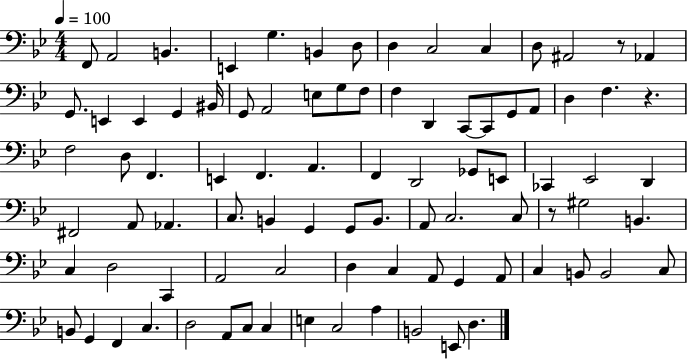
{
  \clef bass
  \numericTimeSignature
  \time 4/4
  \key bes \major
  \tempo 4 = 100
  f,8 a,2 b,4. | e,4 g4. b,4 d8 | d4 c2 c4 | d8 ais,2 r8 aes,4 | \break g,8. e,4 e,4 g,4 bis,16 | g,8 a,2 e8 g8 f8 | f4 d,4 c,8~ c,8 g,8 a,8 | d4 f4. r4. | \break f2 d8 f,4. | e,4 f,4. a,4. | f,4 d,2 ges,8 e,8 | ces,4 ees,2 d,4 | \break fis,2 a,8 aes,4. | c8. b,4 g,4 g,8 b,8. | a,8 c2. c8 | r8 gis2 b,4. | \break c4 d2 c,4 | a,2 c2 | d4 c4 a,8 g,4 a,8 | c4 b,8 b,2 c8 | \break b,8 g,4 f,4 c4. | d2 a,8 c8 c4 | e4 c2 a4 | b,2 e,8 d4. | \break \bar "|."
}